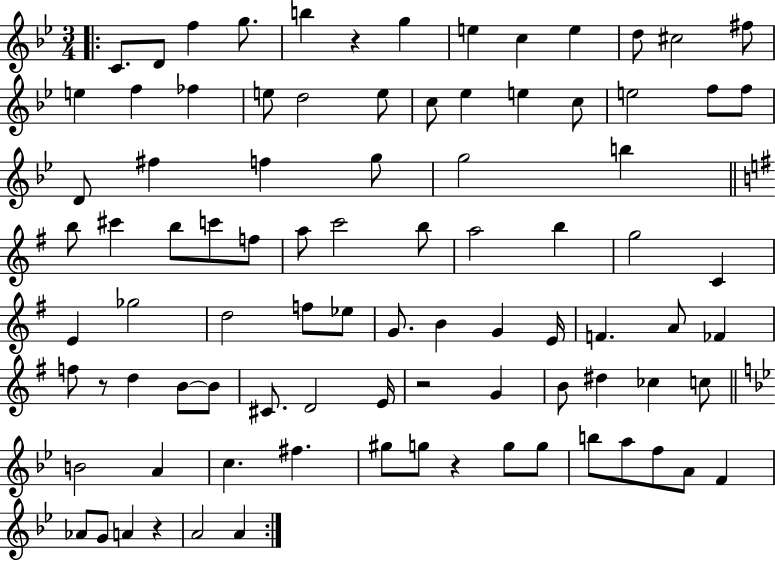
X:1
T:
M:3/4
L:1/8
K:Bb
|: C3/2 D f2 g3/2 | =b2 z2 g2 | =e2 c2 =e2 | d ^c4 ^f |
=e2 f2 _f2 | =e d4 =e | c e2 =e2 c | =e4 f f |
D ^f2 =f2 g | g4 =b2 ||
K:G
b ^c'2 b =c' =f | a c'4 b | a4 b2 | g4 C2 |
E2 _g4 | d4 =f _e | G3/2 B2 G2 E/2 | =F3 A _F2 |
=f z d2 B- B | ^C3/2 D4 E/2 | z4 G2 | B ^d2 _c2 =c ||
K:Bb
=B4 A2 | c3 ^f3 | ^g =g z2 =g =g | =b a f A F2 |
_A G =A2 z2 | A4 A2 :|